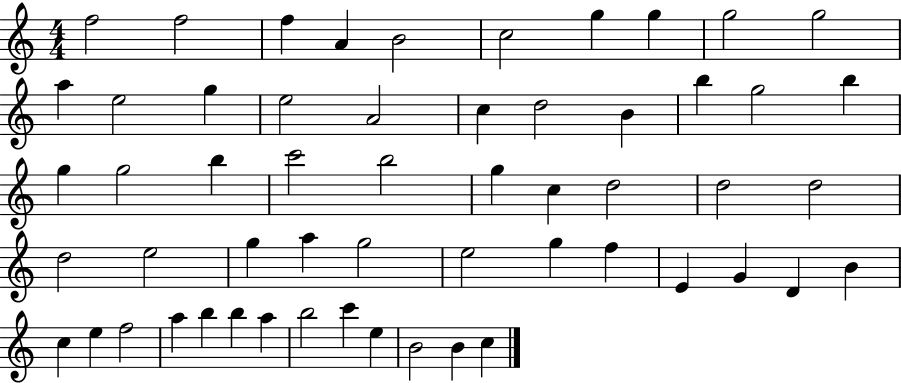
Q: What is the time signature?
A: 4/4